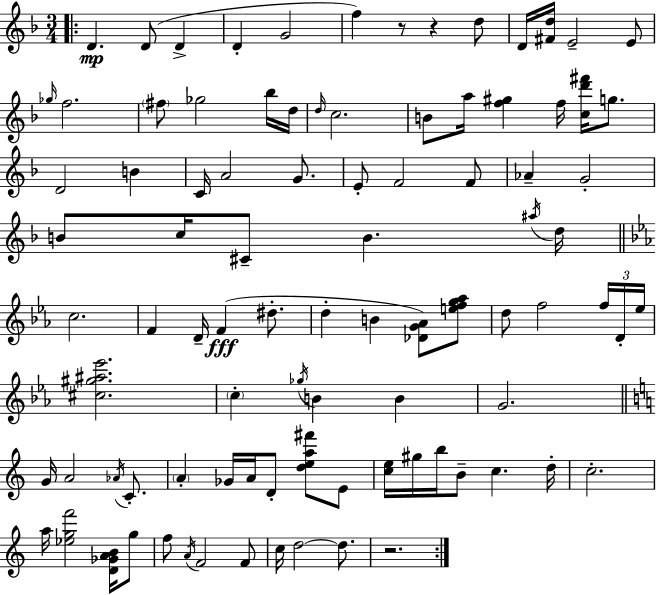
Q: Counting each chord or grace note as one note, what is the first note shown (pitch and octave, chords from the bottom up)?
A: D4